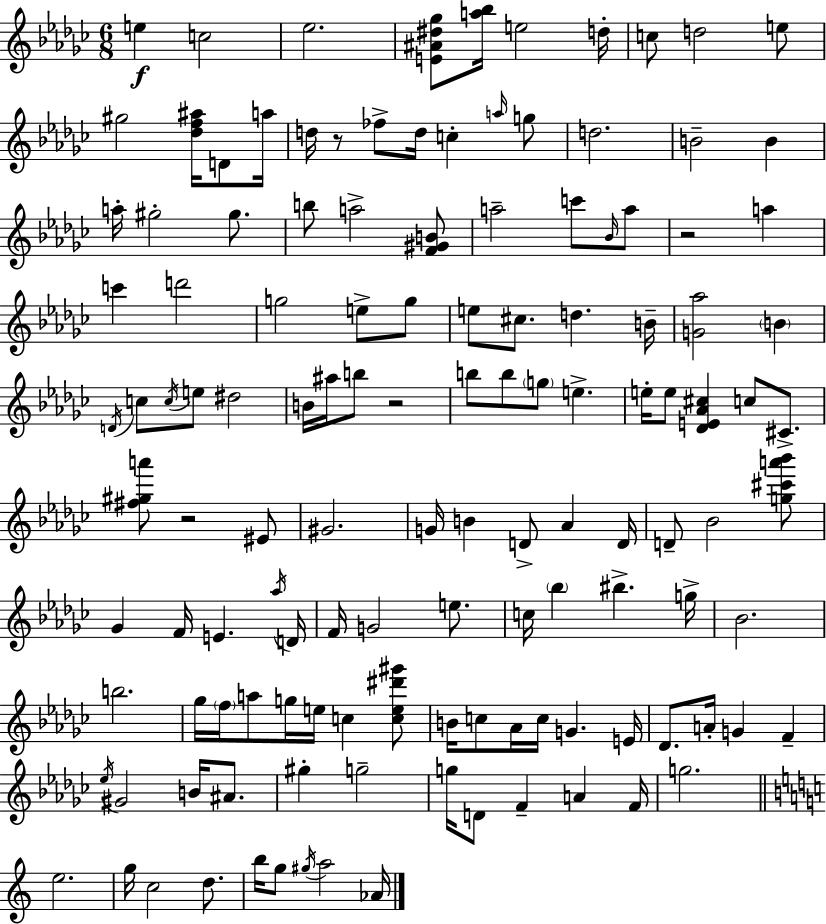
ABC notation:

X:1
T:
M:6/8
L:1/8
K:Ebm
!f!=e2 =c4 | e6 | [=E^A^dg] [=ab]/2 =e4 .=d/2 | =c =d4 =e |
^g4 [df^a]/2 =D =a/2 | =d/2 z !accent!_f =d/2 .=c2 {=a/2} =g | =d6 | !tenuto!=B4 =B2 |
.=a/2 .^g4 ^g3/2 | =b !accent!=a4 [F^G=B] | !tenuto!=a4 =c' {B/2} =a | z4 =a2 |
=c'2 =d'4 | =g4 !accent!=e =g | =e ^c3/2 =d3 !tenuto!=B/2 | [=Ga]4 =B2 |
{/=D/2} =c {/=c/2} =e ^d4 | =B/2 ^a/2 =b z4 | =b =b =g !accent!=e3 | .=e/2 =e [D=EA^c]2 =c !accent!^C3/2 |
[^f^g=a'] z4 ^E | ^G6 | =G/2 =B2 !accent!=D A2 =D/2 | !tenuto!=D B4 [=g^c'=a'b'] |
G2 F/2 =E3 {/a/2} =D/2 | F/2 =G4 =e3/2 | =c/2 b2 !accent!^b3 !accent!=g/2 | B6 |
=b6 | g/2 f/2 =a =g/2 =e/2 =c2 [=c=e^d'^g'] | =B/2 =c A/2 =c/2 =G3 =E/2 | D3/2 .=A/2 =G2 !tenuto!F2 |
{/e/2} ^G4 =B/2 ^A3/2 | .^g2 !tenuto!=g4 | =g/2 =D !tenuto!F2 =A2 F/2 | =g6 ||
K:C
e6 | g/2 c4 d3/2 | b/2 g {/^g/2} a4 _A/2 |]